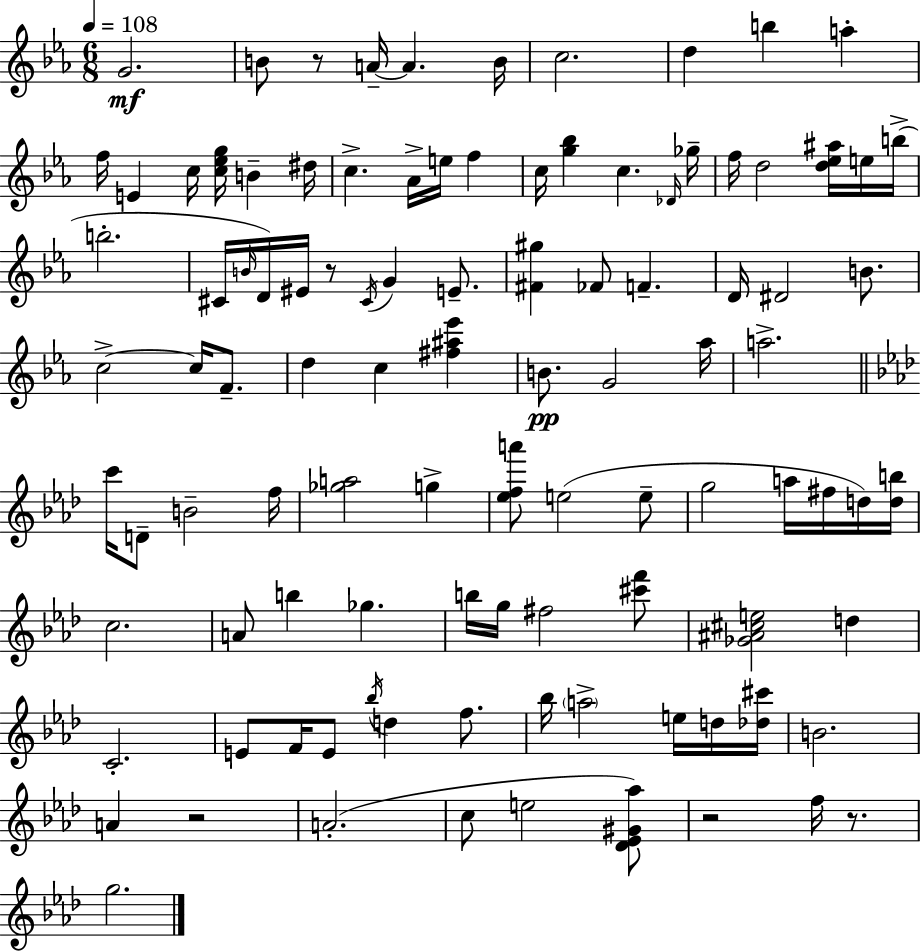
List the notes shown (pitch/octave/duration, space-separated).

G4/h. B4/e R/e A4/s A4/q. B4/s C5/h. D5/q B5/q A5/q F5/s E4/q C5/s [C5,Eb5,G5]/s B4/q D#5/s C5/q. Ab4/s E5/s F5/q C5/s [G5,Bb5]/q C5/q. {Db4/s} Gb5/s F5/s D5/h [D5,Eb5,A#5]/s E5/s B5/s B5/h. C#4/s {B4/s} D4/s E#4/s R/e {C#4/s} G4/q E4/e. [F#4,G#5]/q Fb4/e F4/q. D4/s D#4/h B4/e. C5/h C5/s F4/e. D5/q C5/q [F#5,A#5,Eb6]/q B4/e. G4/h Ab5/s A5/h. C6/s D4/e B4/h F5/s [Gb5,A5]/h G5/q [Eb5,F5,A6]/e E5/h E5/e G5/h A5/s F#5/s D5/s [D5,B5]/s C5/h. A4/e B5/q Gb5/q. B5/s G5/s F#5/h [C#6,F6]/e [Gb4,A#4,C#5,E5]/h D5/q C4/h. E4/e F4/s E4/e {Bb5/s} D5/q F5/e. Bb5/s A5/h E5/s D5/s [Db5,C#6]/s B4/h. A4/q R/h A4/h. C5/e E5/h [Db4,Eb4,G#4,Ab5]/e R/h F5/s R/e. G5/h.